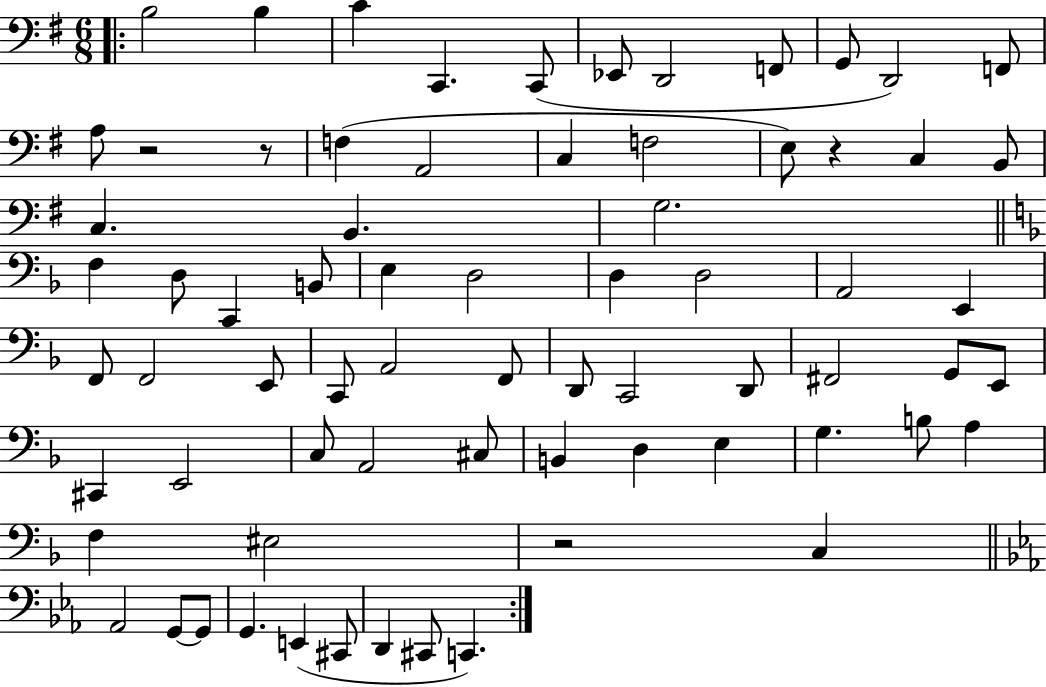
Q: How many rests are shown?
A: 4